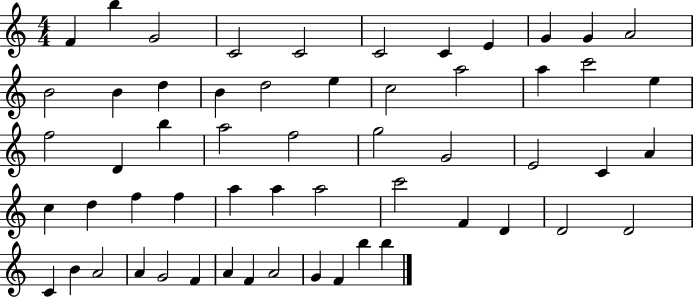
F4/q B5/q G4/h C4/h C4/h C4/h C4/q E4/q G4/q G4/q A4/h B4/h B4/q D5/q B4/q D5/h E5/q C5/h A5/h A5/q C6/h E5/q F5/h D4/q B5/q A5/h F5/h G5/h G4/h E4/h C4/q A4/q C5/q D5/q F5/q F5/q A5/q A5/q A5/h C6/h F4/q D4/q D4/h D4/h C4/q B4/q A4/h A4/q G4/h F4/q A4/q F4/q A4/h G4/q F4/q B5/q B5/q